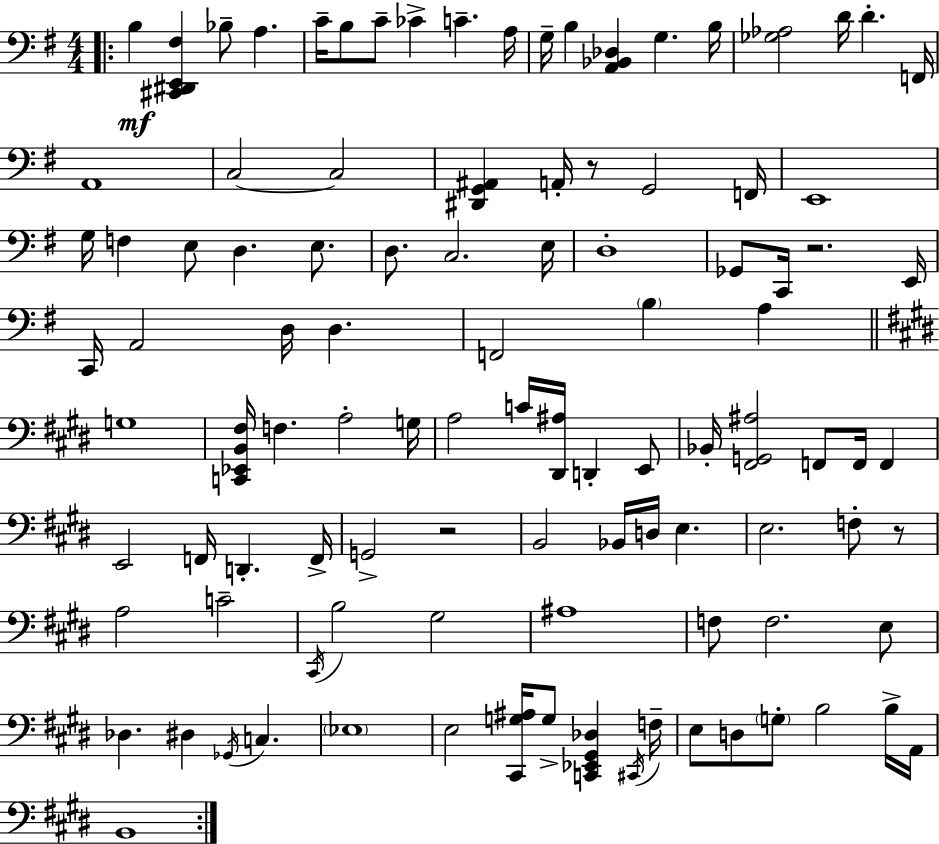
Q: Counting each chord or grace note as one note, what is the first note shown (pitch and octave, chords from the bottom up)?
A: B3